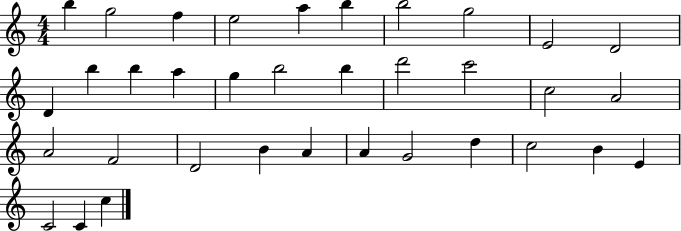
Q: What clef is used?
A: treble